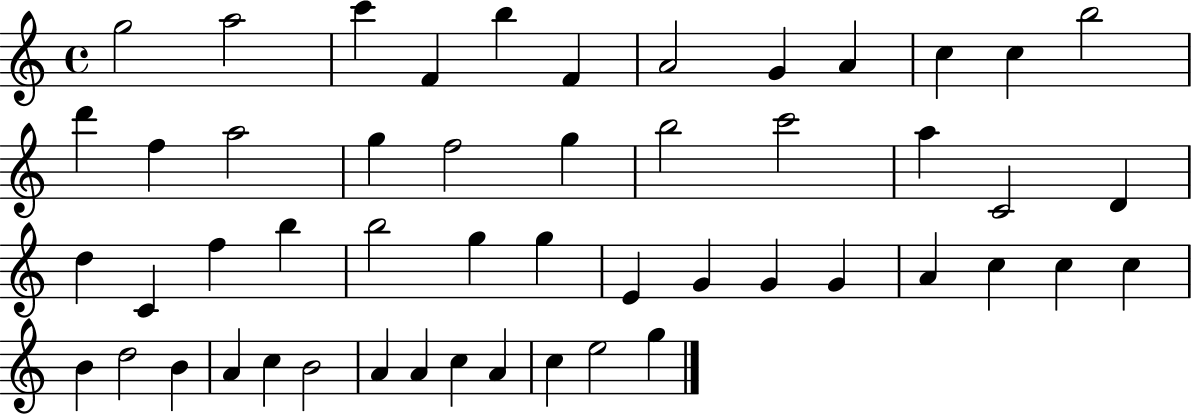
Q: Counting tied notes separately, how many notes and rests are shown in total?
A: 51